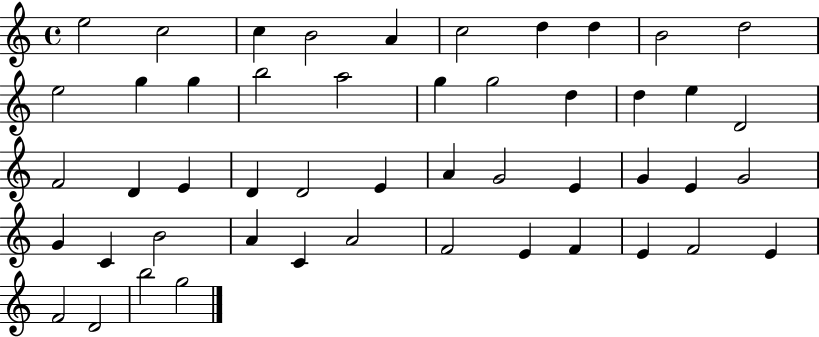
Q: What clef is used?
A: treble